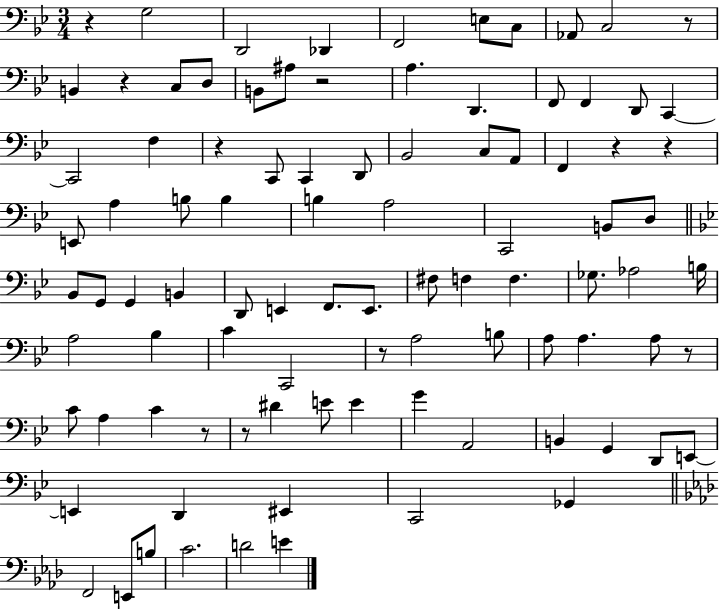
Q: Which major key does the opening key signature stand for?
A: Bb major